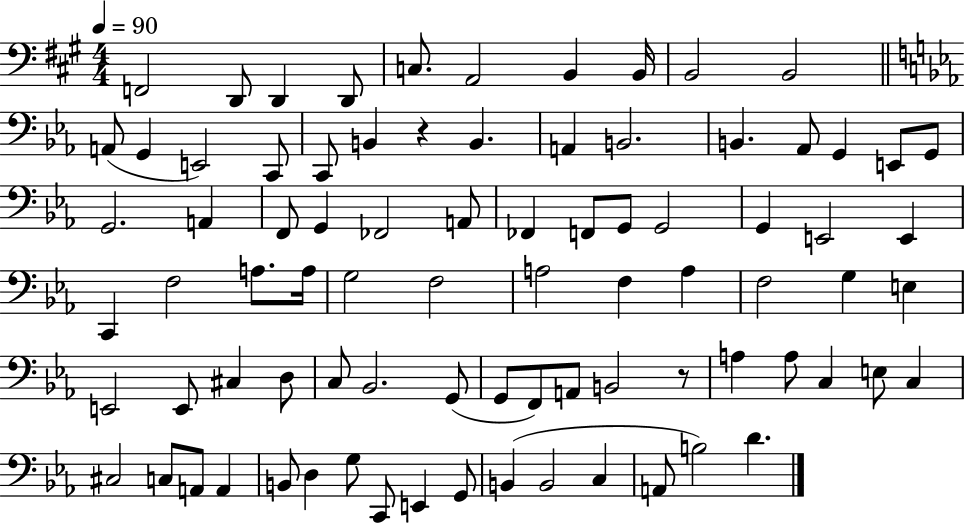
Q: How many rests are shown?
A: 2